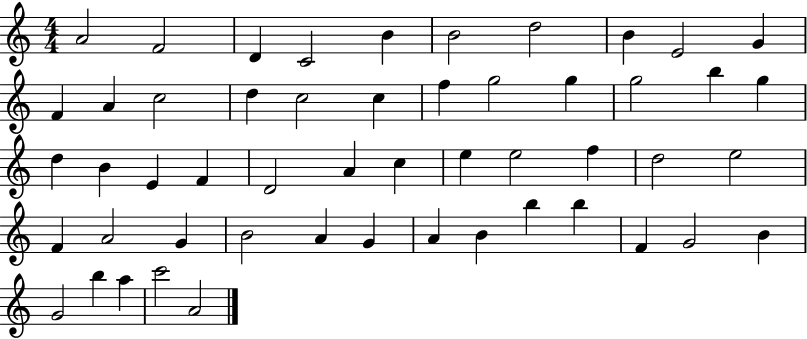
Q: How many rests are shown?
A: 0